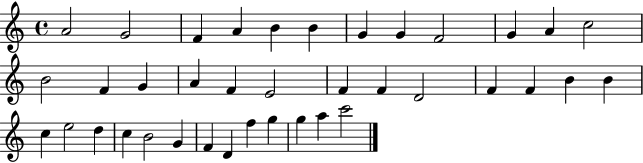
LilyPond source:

{
  \clef treble
  \time 4/4
  \defaultTimeSignature
  \key c \major
  a'2 g'2 | f'4 a'4 b'4 b'4 | g'4 g'4 f'2 | g'4 a'4 c''2 | \break b'2 f'4 g'4 | a'4 f'4 e'2 | f'4 f'4 d'2 | f'4 f'4 b'4 b'4 | \break c''4 e''2 d''4 | c''4 b'2 g'4 | f'4 d'4 f''4 g''4 | g''4 a''4 c'''2 | \break \bar "|."
}